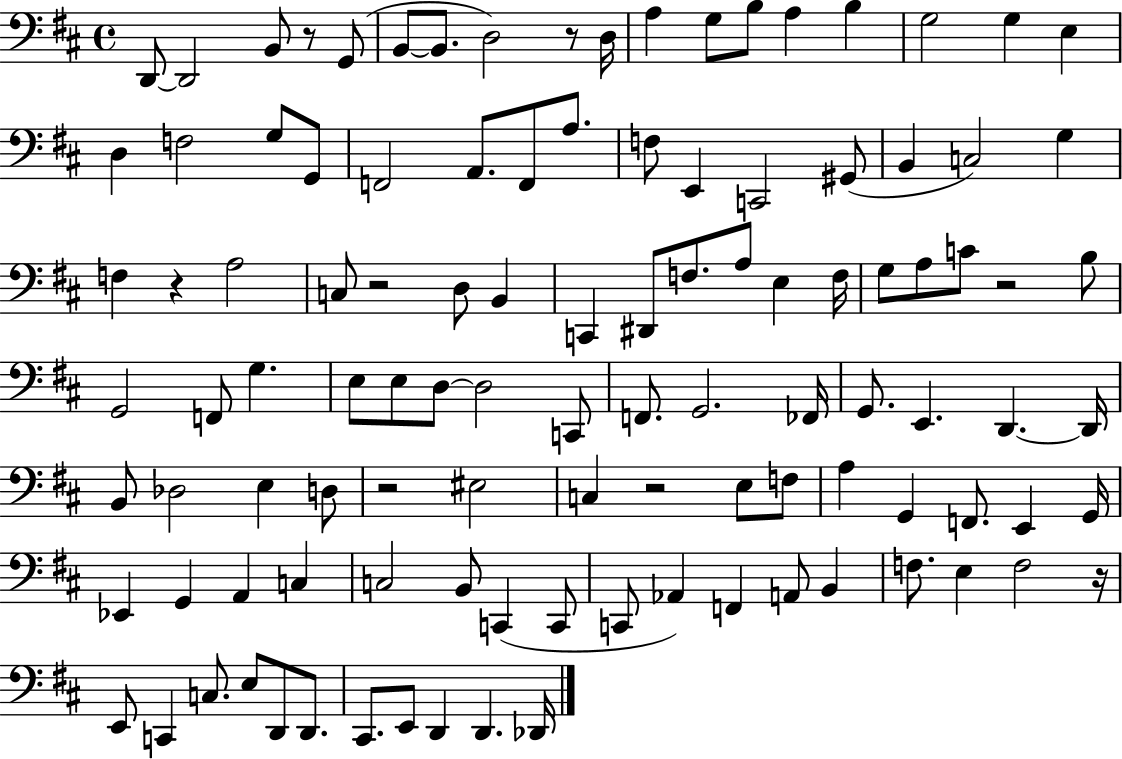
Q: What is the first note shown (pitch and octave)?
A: D2